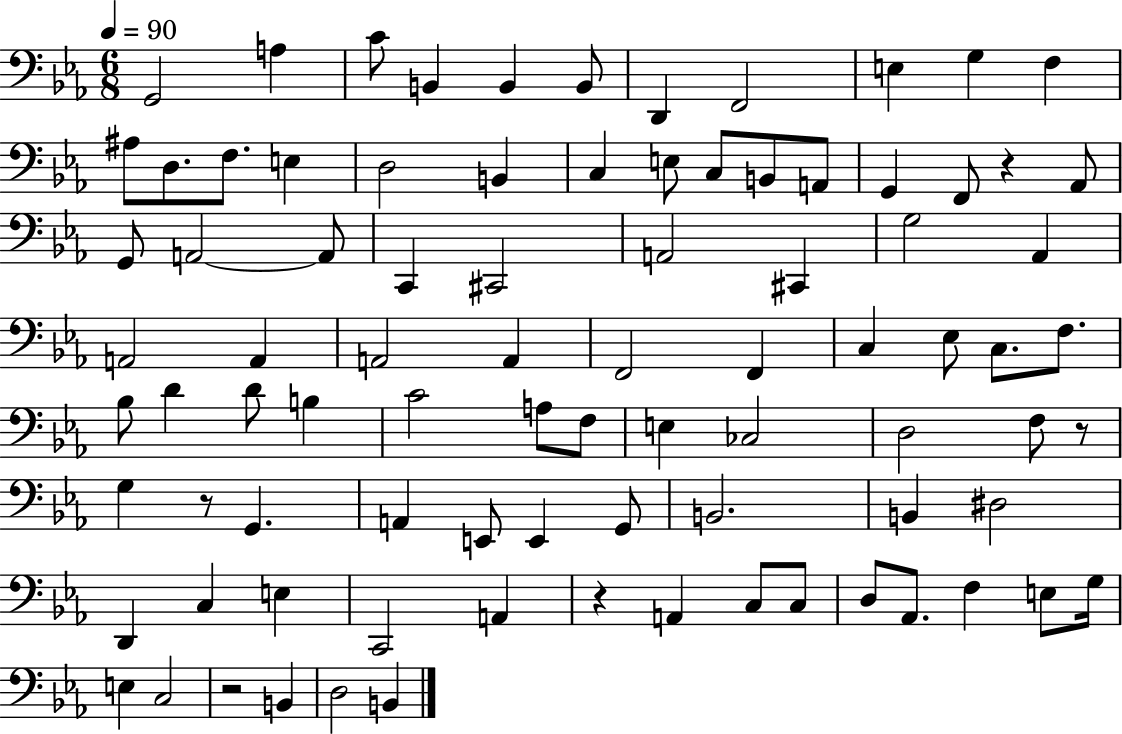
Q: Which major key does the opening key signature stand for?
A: Eb major